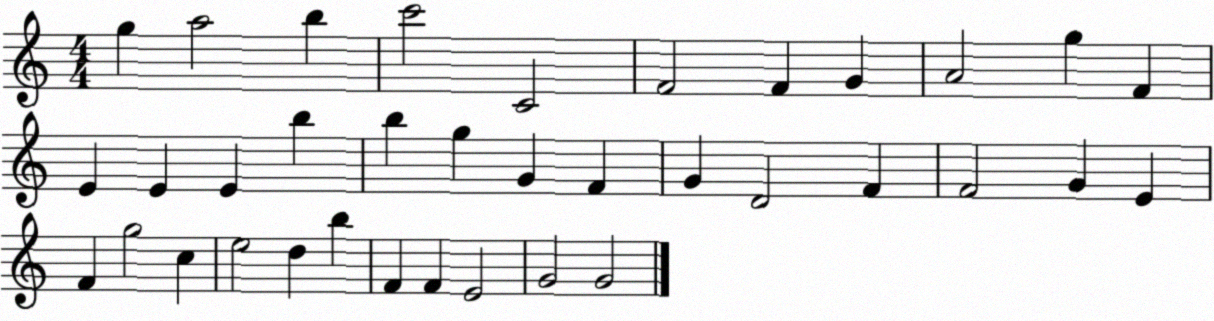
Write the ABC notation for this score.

X:1
T:
M:4/4
L:1/8
K:C
g2 a4 b2 | c'4 C4 | F4 F2 G2 | A4 g2 F2 |
E2 E2 E2 b2 | b2 g2 G2 F2 | G2 D4 F2 | F4 G2 E2 |
F2 g4 c2 | e4 d2 b2 | F2 F2 E4 | G4 G4 |]